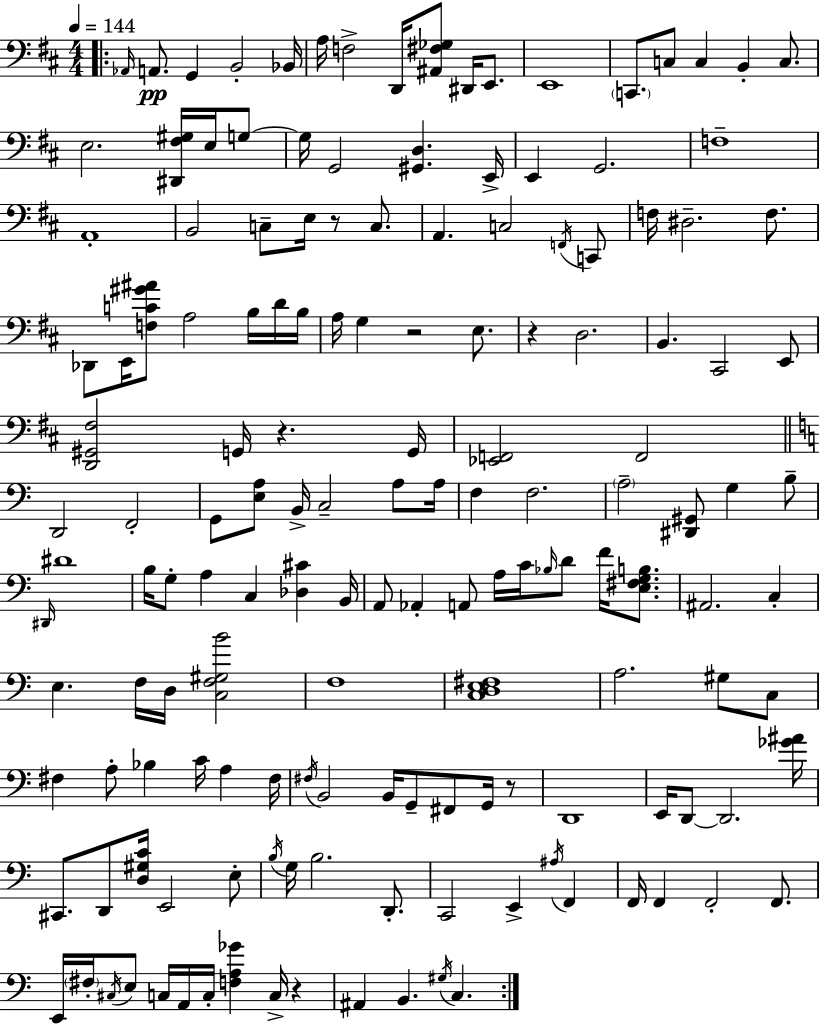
{
  \clef bass
  \numericTimeSignature
  \time 4/4
  \key d \major
  \tempo 4 = 144
  \repeat volta 2 { \bar ".|:" \grace { aes,16 }\pp a,8. g,4 b,2-. bes,16 | a16 f2-> d,16 <ais, fis ges>8 dis,16 e,8. | e,1 | \parenthesize c,8. c8 c4 b,4-. c8. | \break e2. <dis, fis gis>16 e16 g8~ | g16 g,2 <gis, d>4. e,16-> | e,4 g,2. | f1-- | \break a,1-. | b,2 c8-- e16 r8 c8. | a,4. c2 \acciaccatura { f,16 } c,8 | f16 dis2.-- f8. | \break des,8 e,16 <f c' gis' ais'>8 a2 b16 d'16 b16 | a16 g4 r2 e8. | r4 d2. | b,4. cis,2 e,8 | \break <d, gis, fis>2 g,16 r4. g,16 | <ees, f,>2 f,2 | \bar "||" \break \key a \minor d,2 f,2-. | g,8 <e a>8 b,16-> c2-- a8 a16 | f4 f2. | \parenthesize a2-- <dis, gis,>8 g4 b8-- | \break \grace { dis,16 } dis'1 | b16 g8-. a4 c4 <des cis'>4 b,16 | a,8 aes,4-. a,8 a16 c'16 \grace { bes16 } d'8 f'16 <e fis g b>8. | ais,2. c4-. | \break e4. f16 d16 <c f gis b'>2 | f1 | <c d e fis>1 | a2. gis8 c8 | \break fis4 a8-. bes4 c'16 a4 fis16 | \acciaccatura { fis16 } b,2 b,16 g,8-- fis,8 g,16 r8 | d,1 | e,16 d,8~ d,2. <ges' ais'>16 | \break cis,8. d,8 <d gis c'>16 e,2 e8-. | \acciaccatura { b16 } g16 b2. d,8.-. | c,2 e,4-> \acciaccatura { ais16 } f,4 | f,16 f,4 f,2-. f,8. | \break e,16 \parenthesize fis16-. \acciaccatura { cis16 } e8 c16 a,16 c16-. <f a ges'>4 c16-> r4 | ais,4 b,4. \acciaccatura { gis16 } c4. | }
}